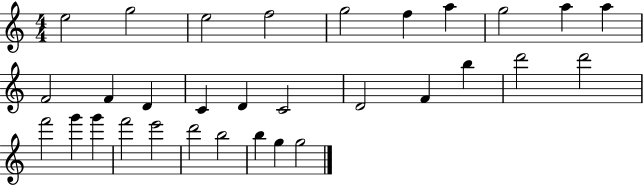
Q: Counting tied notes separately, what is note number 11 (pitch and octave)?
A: F4